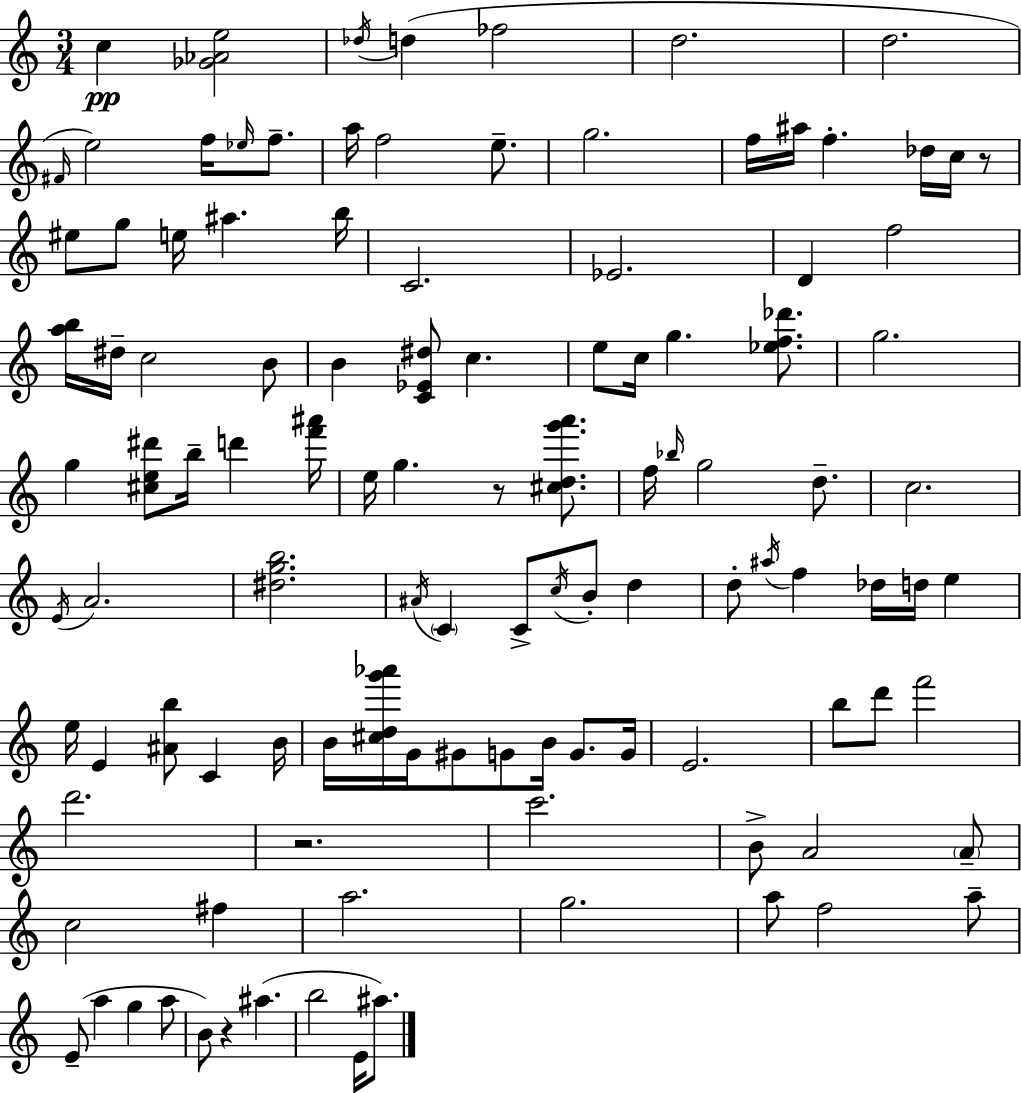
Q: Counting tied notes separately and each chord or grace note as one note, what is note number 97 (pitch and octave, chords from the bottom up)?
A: A5